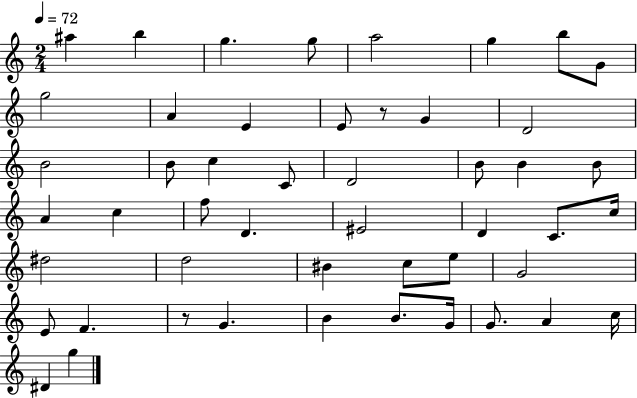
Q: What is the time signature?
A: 2/4